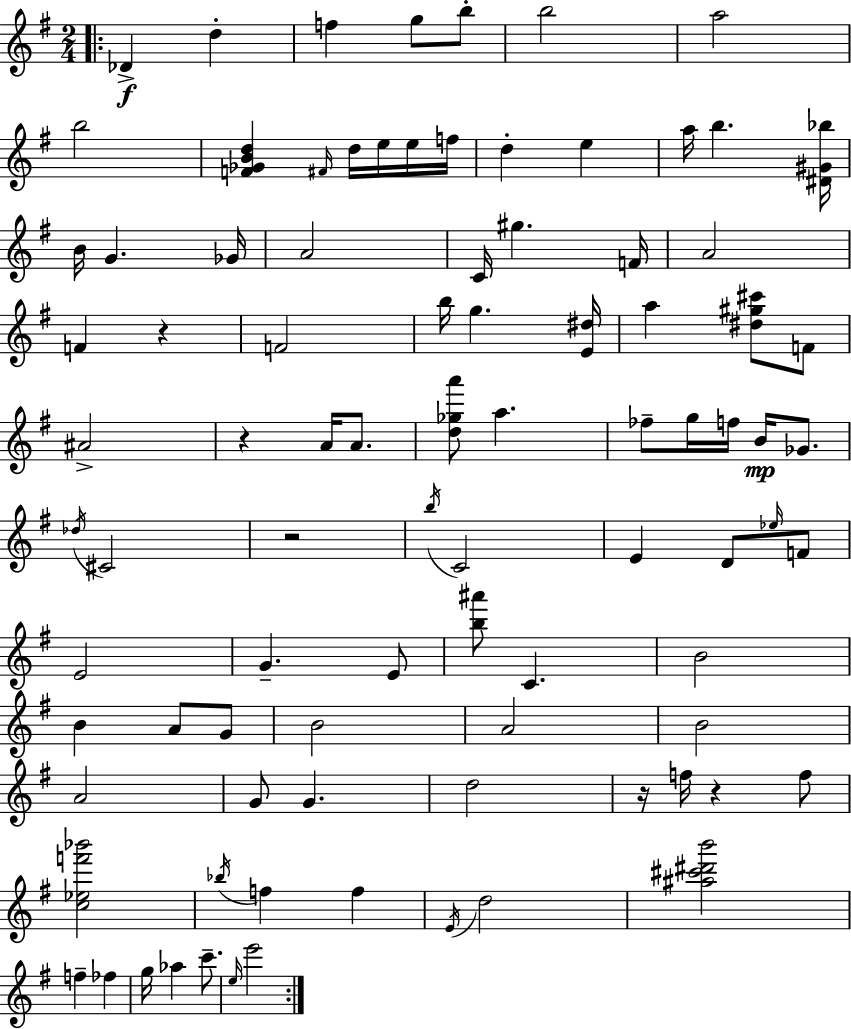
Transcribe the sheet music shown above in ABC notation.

X:1
T:
M:2/4
L:1/8
K:G
|: !f!!accent!_D2 .=d2 | =f2 g .b | b4 | a4 |
b4 | [=F_GBd]2 {^F/2} d/2 e/2 e/2 =f/2 | .d2 e2 | a/2 b3 [^D^G_b]/2 |
B/2 G3 _G/2 | A4 | C/2 ^g3 =F/2 | A4 |
=F2 z2 | =F4 | b/2 g3 [E^d]/2 | a2 [^d^g^c'] =F |
!accent!^A4 | z2 A/2 A3/2 | [d_ga'] a3 | !tenuto!_f g/2 =f/2 !mp!B/2 _G3/2 |
{/_d/2} ^C4 | z4 | {/b/2} C4 | E2 D {_e/2} =F |
E4 | !tenuto!G3 E | [b^a'] C3 | B4 |
B2 A G | B4 | A4 | B4 |
A4 | G G3 | d4 | z/2 =f/2 z2 =f |
[c_e=f'_b']4 | {/_b/2} =f2 =f2 | {/E/2} d4 | [^a^c'^d'b']4 |
!tenuto!=f2 _f2 | g/2 _a2 !tenuto!c'3/2 | {e/2} e'4 :|